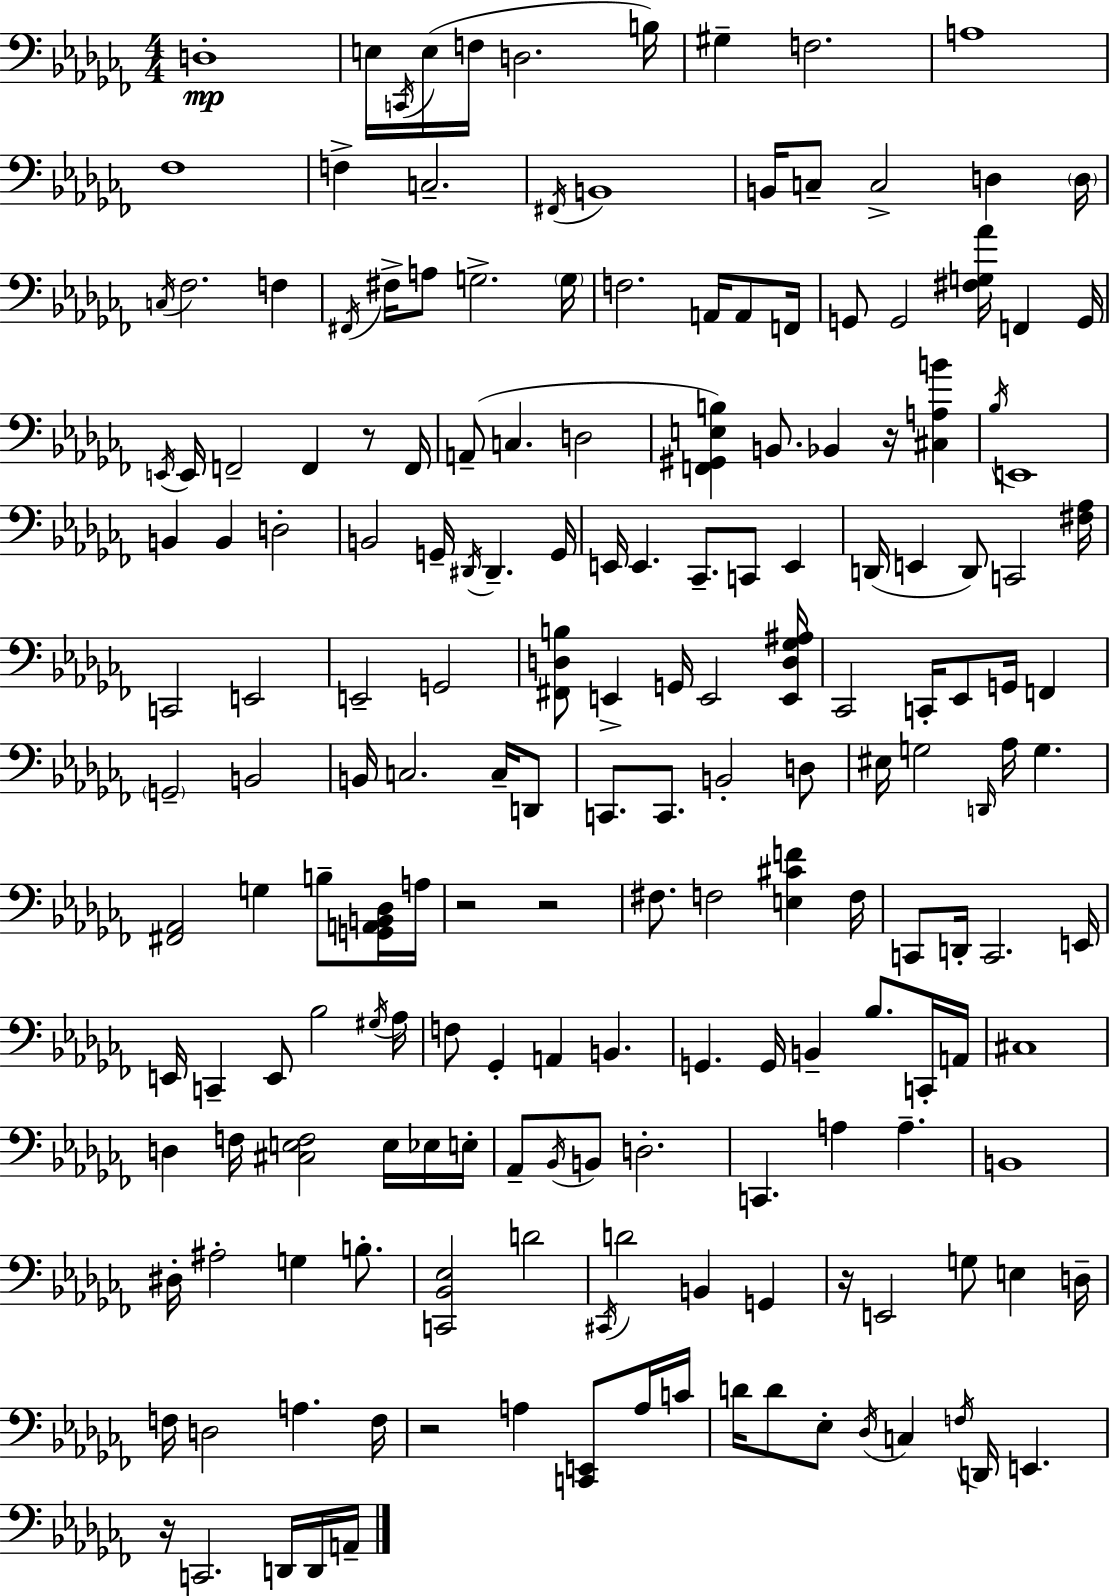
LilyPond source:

{
  \clef bass
  \numericTimeSignature
  \time 4/4
  \key aes \minor
  d1-.\mp | e16 \acciaccatura { c,16 } e16( f16 d2. b16) | gis4-- f2. | a1 | \break fes1 | f4-> c2.-- | \acciaccatura { fis,16 } b,1 | b,16 c8-- c2-> d4 \parenthesize d16 | \break \acciaccatura { c16 } fes2. f4 | \acciaccatura { fis,16 } fis16-> a8 g2.-> \parenthesize g16 | f2. a,16 a,8 f,16 | g,8 g,2 <fis g aes'>16 f,4 g,16 | \break \acciaccatura { e,16 } e,16 f,2-- f,4 r8 f,16 | a,8--( c4. d2 | <f, gis, e b>4) b,8. bes,4 r16 <cis a b'>4 | \acciaccatura { bes16 } e,1 | \break b,4 b,4 d2-. | b,2 g,16-- \acciaccatura { dis,16 } dis,4.-- g,16 | e,16 e,4. ces,8.-- c,8 e,4 | d,16( e,4 d,8) c,2 <fis aes>16 | \break c,2 e,2 | e,2-- g,2 | <fis, d b>8 e,4-> g,16 e,2 <e, d ges ais>16 | ces,2 c,16-. ees,8 g,16 f,4 | \break \parenthesize g,2-- b,2 | b,16 c2. c16-- d,8 | c,8. c,8. b,2-. d8 | eis16 g2 \grace { d,16 } aes16 g4. | \break <fis, aes,>2 g4 b8-- <g, a, b, des>16 a16 | r2 r2 | fis8. f2 <e cis' f'>4 f16 | c,8 d,16-. c,2. e,16 | \break e,16 c,4-- e,8 bes2 \acciaccatura { gis16 } aes16 | f8 ges,4-. a,4 b,4. | g,4. g,16 b,4-- bes8. c,16-. a,16 | cis1 | \break d4 f16 <cis e f>2 e16 ees16 e16-. | aes,8-- \acciaccatura { bes,16 } b,8 d2.-. | c,4. a4 a4.-- | b,1 | \break dis16-. ais2-. g4 b8.-. | <c, bes, ees>2 d'2 | \acciaccatura { cis,16 } d'2 b,4 g,4 | r16 e,2 g8 e4 d16-- | \break f16 d2 a4. f16 | r2 a4 <c, e,>8 a16 c'16 | d'16 d'8 ees8-. \acciaccatura { des16 } c4 \acciaccatura { f16 } d,16 e,4. | r16 c,2. d,16 d,16 a,16-- | \break \bar "|."
}